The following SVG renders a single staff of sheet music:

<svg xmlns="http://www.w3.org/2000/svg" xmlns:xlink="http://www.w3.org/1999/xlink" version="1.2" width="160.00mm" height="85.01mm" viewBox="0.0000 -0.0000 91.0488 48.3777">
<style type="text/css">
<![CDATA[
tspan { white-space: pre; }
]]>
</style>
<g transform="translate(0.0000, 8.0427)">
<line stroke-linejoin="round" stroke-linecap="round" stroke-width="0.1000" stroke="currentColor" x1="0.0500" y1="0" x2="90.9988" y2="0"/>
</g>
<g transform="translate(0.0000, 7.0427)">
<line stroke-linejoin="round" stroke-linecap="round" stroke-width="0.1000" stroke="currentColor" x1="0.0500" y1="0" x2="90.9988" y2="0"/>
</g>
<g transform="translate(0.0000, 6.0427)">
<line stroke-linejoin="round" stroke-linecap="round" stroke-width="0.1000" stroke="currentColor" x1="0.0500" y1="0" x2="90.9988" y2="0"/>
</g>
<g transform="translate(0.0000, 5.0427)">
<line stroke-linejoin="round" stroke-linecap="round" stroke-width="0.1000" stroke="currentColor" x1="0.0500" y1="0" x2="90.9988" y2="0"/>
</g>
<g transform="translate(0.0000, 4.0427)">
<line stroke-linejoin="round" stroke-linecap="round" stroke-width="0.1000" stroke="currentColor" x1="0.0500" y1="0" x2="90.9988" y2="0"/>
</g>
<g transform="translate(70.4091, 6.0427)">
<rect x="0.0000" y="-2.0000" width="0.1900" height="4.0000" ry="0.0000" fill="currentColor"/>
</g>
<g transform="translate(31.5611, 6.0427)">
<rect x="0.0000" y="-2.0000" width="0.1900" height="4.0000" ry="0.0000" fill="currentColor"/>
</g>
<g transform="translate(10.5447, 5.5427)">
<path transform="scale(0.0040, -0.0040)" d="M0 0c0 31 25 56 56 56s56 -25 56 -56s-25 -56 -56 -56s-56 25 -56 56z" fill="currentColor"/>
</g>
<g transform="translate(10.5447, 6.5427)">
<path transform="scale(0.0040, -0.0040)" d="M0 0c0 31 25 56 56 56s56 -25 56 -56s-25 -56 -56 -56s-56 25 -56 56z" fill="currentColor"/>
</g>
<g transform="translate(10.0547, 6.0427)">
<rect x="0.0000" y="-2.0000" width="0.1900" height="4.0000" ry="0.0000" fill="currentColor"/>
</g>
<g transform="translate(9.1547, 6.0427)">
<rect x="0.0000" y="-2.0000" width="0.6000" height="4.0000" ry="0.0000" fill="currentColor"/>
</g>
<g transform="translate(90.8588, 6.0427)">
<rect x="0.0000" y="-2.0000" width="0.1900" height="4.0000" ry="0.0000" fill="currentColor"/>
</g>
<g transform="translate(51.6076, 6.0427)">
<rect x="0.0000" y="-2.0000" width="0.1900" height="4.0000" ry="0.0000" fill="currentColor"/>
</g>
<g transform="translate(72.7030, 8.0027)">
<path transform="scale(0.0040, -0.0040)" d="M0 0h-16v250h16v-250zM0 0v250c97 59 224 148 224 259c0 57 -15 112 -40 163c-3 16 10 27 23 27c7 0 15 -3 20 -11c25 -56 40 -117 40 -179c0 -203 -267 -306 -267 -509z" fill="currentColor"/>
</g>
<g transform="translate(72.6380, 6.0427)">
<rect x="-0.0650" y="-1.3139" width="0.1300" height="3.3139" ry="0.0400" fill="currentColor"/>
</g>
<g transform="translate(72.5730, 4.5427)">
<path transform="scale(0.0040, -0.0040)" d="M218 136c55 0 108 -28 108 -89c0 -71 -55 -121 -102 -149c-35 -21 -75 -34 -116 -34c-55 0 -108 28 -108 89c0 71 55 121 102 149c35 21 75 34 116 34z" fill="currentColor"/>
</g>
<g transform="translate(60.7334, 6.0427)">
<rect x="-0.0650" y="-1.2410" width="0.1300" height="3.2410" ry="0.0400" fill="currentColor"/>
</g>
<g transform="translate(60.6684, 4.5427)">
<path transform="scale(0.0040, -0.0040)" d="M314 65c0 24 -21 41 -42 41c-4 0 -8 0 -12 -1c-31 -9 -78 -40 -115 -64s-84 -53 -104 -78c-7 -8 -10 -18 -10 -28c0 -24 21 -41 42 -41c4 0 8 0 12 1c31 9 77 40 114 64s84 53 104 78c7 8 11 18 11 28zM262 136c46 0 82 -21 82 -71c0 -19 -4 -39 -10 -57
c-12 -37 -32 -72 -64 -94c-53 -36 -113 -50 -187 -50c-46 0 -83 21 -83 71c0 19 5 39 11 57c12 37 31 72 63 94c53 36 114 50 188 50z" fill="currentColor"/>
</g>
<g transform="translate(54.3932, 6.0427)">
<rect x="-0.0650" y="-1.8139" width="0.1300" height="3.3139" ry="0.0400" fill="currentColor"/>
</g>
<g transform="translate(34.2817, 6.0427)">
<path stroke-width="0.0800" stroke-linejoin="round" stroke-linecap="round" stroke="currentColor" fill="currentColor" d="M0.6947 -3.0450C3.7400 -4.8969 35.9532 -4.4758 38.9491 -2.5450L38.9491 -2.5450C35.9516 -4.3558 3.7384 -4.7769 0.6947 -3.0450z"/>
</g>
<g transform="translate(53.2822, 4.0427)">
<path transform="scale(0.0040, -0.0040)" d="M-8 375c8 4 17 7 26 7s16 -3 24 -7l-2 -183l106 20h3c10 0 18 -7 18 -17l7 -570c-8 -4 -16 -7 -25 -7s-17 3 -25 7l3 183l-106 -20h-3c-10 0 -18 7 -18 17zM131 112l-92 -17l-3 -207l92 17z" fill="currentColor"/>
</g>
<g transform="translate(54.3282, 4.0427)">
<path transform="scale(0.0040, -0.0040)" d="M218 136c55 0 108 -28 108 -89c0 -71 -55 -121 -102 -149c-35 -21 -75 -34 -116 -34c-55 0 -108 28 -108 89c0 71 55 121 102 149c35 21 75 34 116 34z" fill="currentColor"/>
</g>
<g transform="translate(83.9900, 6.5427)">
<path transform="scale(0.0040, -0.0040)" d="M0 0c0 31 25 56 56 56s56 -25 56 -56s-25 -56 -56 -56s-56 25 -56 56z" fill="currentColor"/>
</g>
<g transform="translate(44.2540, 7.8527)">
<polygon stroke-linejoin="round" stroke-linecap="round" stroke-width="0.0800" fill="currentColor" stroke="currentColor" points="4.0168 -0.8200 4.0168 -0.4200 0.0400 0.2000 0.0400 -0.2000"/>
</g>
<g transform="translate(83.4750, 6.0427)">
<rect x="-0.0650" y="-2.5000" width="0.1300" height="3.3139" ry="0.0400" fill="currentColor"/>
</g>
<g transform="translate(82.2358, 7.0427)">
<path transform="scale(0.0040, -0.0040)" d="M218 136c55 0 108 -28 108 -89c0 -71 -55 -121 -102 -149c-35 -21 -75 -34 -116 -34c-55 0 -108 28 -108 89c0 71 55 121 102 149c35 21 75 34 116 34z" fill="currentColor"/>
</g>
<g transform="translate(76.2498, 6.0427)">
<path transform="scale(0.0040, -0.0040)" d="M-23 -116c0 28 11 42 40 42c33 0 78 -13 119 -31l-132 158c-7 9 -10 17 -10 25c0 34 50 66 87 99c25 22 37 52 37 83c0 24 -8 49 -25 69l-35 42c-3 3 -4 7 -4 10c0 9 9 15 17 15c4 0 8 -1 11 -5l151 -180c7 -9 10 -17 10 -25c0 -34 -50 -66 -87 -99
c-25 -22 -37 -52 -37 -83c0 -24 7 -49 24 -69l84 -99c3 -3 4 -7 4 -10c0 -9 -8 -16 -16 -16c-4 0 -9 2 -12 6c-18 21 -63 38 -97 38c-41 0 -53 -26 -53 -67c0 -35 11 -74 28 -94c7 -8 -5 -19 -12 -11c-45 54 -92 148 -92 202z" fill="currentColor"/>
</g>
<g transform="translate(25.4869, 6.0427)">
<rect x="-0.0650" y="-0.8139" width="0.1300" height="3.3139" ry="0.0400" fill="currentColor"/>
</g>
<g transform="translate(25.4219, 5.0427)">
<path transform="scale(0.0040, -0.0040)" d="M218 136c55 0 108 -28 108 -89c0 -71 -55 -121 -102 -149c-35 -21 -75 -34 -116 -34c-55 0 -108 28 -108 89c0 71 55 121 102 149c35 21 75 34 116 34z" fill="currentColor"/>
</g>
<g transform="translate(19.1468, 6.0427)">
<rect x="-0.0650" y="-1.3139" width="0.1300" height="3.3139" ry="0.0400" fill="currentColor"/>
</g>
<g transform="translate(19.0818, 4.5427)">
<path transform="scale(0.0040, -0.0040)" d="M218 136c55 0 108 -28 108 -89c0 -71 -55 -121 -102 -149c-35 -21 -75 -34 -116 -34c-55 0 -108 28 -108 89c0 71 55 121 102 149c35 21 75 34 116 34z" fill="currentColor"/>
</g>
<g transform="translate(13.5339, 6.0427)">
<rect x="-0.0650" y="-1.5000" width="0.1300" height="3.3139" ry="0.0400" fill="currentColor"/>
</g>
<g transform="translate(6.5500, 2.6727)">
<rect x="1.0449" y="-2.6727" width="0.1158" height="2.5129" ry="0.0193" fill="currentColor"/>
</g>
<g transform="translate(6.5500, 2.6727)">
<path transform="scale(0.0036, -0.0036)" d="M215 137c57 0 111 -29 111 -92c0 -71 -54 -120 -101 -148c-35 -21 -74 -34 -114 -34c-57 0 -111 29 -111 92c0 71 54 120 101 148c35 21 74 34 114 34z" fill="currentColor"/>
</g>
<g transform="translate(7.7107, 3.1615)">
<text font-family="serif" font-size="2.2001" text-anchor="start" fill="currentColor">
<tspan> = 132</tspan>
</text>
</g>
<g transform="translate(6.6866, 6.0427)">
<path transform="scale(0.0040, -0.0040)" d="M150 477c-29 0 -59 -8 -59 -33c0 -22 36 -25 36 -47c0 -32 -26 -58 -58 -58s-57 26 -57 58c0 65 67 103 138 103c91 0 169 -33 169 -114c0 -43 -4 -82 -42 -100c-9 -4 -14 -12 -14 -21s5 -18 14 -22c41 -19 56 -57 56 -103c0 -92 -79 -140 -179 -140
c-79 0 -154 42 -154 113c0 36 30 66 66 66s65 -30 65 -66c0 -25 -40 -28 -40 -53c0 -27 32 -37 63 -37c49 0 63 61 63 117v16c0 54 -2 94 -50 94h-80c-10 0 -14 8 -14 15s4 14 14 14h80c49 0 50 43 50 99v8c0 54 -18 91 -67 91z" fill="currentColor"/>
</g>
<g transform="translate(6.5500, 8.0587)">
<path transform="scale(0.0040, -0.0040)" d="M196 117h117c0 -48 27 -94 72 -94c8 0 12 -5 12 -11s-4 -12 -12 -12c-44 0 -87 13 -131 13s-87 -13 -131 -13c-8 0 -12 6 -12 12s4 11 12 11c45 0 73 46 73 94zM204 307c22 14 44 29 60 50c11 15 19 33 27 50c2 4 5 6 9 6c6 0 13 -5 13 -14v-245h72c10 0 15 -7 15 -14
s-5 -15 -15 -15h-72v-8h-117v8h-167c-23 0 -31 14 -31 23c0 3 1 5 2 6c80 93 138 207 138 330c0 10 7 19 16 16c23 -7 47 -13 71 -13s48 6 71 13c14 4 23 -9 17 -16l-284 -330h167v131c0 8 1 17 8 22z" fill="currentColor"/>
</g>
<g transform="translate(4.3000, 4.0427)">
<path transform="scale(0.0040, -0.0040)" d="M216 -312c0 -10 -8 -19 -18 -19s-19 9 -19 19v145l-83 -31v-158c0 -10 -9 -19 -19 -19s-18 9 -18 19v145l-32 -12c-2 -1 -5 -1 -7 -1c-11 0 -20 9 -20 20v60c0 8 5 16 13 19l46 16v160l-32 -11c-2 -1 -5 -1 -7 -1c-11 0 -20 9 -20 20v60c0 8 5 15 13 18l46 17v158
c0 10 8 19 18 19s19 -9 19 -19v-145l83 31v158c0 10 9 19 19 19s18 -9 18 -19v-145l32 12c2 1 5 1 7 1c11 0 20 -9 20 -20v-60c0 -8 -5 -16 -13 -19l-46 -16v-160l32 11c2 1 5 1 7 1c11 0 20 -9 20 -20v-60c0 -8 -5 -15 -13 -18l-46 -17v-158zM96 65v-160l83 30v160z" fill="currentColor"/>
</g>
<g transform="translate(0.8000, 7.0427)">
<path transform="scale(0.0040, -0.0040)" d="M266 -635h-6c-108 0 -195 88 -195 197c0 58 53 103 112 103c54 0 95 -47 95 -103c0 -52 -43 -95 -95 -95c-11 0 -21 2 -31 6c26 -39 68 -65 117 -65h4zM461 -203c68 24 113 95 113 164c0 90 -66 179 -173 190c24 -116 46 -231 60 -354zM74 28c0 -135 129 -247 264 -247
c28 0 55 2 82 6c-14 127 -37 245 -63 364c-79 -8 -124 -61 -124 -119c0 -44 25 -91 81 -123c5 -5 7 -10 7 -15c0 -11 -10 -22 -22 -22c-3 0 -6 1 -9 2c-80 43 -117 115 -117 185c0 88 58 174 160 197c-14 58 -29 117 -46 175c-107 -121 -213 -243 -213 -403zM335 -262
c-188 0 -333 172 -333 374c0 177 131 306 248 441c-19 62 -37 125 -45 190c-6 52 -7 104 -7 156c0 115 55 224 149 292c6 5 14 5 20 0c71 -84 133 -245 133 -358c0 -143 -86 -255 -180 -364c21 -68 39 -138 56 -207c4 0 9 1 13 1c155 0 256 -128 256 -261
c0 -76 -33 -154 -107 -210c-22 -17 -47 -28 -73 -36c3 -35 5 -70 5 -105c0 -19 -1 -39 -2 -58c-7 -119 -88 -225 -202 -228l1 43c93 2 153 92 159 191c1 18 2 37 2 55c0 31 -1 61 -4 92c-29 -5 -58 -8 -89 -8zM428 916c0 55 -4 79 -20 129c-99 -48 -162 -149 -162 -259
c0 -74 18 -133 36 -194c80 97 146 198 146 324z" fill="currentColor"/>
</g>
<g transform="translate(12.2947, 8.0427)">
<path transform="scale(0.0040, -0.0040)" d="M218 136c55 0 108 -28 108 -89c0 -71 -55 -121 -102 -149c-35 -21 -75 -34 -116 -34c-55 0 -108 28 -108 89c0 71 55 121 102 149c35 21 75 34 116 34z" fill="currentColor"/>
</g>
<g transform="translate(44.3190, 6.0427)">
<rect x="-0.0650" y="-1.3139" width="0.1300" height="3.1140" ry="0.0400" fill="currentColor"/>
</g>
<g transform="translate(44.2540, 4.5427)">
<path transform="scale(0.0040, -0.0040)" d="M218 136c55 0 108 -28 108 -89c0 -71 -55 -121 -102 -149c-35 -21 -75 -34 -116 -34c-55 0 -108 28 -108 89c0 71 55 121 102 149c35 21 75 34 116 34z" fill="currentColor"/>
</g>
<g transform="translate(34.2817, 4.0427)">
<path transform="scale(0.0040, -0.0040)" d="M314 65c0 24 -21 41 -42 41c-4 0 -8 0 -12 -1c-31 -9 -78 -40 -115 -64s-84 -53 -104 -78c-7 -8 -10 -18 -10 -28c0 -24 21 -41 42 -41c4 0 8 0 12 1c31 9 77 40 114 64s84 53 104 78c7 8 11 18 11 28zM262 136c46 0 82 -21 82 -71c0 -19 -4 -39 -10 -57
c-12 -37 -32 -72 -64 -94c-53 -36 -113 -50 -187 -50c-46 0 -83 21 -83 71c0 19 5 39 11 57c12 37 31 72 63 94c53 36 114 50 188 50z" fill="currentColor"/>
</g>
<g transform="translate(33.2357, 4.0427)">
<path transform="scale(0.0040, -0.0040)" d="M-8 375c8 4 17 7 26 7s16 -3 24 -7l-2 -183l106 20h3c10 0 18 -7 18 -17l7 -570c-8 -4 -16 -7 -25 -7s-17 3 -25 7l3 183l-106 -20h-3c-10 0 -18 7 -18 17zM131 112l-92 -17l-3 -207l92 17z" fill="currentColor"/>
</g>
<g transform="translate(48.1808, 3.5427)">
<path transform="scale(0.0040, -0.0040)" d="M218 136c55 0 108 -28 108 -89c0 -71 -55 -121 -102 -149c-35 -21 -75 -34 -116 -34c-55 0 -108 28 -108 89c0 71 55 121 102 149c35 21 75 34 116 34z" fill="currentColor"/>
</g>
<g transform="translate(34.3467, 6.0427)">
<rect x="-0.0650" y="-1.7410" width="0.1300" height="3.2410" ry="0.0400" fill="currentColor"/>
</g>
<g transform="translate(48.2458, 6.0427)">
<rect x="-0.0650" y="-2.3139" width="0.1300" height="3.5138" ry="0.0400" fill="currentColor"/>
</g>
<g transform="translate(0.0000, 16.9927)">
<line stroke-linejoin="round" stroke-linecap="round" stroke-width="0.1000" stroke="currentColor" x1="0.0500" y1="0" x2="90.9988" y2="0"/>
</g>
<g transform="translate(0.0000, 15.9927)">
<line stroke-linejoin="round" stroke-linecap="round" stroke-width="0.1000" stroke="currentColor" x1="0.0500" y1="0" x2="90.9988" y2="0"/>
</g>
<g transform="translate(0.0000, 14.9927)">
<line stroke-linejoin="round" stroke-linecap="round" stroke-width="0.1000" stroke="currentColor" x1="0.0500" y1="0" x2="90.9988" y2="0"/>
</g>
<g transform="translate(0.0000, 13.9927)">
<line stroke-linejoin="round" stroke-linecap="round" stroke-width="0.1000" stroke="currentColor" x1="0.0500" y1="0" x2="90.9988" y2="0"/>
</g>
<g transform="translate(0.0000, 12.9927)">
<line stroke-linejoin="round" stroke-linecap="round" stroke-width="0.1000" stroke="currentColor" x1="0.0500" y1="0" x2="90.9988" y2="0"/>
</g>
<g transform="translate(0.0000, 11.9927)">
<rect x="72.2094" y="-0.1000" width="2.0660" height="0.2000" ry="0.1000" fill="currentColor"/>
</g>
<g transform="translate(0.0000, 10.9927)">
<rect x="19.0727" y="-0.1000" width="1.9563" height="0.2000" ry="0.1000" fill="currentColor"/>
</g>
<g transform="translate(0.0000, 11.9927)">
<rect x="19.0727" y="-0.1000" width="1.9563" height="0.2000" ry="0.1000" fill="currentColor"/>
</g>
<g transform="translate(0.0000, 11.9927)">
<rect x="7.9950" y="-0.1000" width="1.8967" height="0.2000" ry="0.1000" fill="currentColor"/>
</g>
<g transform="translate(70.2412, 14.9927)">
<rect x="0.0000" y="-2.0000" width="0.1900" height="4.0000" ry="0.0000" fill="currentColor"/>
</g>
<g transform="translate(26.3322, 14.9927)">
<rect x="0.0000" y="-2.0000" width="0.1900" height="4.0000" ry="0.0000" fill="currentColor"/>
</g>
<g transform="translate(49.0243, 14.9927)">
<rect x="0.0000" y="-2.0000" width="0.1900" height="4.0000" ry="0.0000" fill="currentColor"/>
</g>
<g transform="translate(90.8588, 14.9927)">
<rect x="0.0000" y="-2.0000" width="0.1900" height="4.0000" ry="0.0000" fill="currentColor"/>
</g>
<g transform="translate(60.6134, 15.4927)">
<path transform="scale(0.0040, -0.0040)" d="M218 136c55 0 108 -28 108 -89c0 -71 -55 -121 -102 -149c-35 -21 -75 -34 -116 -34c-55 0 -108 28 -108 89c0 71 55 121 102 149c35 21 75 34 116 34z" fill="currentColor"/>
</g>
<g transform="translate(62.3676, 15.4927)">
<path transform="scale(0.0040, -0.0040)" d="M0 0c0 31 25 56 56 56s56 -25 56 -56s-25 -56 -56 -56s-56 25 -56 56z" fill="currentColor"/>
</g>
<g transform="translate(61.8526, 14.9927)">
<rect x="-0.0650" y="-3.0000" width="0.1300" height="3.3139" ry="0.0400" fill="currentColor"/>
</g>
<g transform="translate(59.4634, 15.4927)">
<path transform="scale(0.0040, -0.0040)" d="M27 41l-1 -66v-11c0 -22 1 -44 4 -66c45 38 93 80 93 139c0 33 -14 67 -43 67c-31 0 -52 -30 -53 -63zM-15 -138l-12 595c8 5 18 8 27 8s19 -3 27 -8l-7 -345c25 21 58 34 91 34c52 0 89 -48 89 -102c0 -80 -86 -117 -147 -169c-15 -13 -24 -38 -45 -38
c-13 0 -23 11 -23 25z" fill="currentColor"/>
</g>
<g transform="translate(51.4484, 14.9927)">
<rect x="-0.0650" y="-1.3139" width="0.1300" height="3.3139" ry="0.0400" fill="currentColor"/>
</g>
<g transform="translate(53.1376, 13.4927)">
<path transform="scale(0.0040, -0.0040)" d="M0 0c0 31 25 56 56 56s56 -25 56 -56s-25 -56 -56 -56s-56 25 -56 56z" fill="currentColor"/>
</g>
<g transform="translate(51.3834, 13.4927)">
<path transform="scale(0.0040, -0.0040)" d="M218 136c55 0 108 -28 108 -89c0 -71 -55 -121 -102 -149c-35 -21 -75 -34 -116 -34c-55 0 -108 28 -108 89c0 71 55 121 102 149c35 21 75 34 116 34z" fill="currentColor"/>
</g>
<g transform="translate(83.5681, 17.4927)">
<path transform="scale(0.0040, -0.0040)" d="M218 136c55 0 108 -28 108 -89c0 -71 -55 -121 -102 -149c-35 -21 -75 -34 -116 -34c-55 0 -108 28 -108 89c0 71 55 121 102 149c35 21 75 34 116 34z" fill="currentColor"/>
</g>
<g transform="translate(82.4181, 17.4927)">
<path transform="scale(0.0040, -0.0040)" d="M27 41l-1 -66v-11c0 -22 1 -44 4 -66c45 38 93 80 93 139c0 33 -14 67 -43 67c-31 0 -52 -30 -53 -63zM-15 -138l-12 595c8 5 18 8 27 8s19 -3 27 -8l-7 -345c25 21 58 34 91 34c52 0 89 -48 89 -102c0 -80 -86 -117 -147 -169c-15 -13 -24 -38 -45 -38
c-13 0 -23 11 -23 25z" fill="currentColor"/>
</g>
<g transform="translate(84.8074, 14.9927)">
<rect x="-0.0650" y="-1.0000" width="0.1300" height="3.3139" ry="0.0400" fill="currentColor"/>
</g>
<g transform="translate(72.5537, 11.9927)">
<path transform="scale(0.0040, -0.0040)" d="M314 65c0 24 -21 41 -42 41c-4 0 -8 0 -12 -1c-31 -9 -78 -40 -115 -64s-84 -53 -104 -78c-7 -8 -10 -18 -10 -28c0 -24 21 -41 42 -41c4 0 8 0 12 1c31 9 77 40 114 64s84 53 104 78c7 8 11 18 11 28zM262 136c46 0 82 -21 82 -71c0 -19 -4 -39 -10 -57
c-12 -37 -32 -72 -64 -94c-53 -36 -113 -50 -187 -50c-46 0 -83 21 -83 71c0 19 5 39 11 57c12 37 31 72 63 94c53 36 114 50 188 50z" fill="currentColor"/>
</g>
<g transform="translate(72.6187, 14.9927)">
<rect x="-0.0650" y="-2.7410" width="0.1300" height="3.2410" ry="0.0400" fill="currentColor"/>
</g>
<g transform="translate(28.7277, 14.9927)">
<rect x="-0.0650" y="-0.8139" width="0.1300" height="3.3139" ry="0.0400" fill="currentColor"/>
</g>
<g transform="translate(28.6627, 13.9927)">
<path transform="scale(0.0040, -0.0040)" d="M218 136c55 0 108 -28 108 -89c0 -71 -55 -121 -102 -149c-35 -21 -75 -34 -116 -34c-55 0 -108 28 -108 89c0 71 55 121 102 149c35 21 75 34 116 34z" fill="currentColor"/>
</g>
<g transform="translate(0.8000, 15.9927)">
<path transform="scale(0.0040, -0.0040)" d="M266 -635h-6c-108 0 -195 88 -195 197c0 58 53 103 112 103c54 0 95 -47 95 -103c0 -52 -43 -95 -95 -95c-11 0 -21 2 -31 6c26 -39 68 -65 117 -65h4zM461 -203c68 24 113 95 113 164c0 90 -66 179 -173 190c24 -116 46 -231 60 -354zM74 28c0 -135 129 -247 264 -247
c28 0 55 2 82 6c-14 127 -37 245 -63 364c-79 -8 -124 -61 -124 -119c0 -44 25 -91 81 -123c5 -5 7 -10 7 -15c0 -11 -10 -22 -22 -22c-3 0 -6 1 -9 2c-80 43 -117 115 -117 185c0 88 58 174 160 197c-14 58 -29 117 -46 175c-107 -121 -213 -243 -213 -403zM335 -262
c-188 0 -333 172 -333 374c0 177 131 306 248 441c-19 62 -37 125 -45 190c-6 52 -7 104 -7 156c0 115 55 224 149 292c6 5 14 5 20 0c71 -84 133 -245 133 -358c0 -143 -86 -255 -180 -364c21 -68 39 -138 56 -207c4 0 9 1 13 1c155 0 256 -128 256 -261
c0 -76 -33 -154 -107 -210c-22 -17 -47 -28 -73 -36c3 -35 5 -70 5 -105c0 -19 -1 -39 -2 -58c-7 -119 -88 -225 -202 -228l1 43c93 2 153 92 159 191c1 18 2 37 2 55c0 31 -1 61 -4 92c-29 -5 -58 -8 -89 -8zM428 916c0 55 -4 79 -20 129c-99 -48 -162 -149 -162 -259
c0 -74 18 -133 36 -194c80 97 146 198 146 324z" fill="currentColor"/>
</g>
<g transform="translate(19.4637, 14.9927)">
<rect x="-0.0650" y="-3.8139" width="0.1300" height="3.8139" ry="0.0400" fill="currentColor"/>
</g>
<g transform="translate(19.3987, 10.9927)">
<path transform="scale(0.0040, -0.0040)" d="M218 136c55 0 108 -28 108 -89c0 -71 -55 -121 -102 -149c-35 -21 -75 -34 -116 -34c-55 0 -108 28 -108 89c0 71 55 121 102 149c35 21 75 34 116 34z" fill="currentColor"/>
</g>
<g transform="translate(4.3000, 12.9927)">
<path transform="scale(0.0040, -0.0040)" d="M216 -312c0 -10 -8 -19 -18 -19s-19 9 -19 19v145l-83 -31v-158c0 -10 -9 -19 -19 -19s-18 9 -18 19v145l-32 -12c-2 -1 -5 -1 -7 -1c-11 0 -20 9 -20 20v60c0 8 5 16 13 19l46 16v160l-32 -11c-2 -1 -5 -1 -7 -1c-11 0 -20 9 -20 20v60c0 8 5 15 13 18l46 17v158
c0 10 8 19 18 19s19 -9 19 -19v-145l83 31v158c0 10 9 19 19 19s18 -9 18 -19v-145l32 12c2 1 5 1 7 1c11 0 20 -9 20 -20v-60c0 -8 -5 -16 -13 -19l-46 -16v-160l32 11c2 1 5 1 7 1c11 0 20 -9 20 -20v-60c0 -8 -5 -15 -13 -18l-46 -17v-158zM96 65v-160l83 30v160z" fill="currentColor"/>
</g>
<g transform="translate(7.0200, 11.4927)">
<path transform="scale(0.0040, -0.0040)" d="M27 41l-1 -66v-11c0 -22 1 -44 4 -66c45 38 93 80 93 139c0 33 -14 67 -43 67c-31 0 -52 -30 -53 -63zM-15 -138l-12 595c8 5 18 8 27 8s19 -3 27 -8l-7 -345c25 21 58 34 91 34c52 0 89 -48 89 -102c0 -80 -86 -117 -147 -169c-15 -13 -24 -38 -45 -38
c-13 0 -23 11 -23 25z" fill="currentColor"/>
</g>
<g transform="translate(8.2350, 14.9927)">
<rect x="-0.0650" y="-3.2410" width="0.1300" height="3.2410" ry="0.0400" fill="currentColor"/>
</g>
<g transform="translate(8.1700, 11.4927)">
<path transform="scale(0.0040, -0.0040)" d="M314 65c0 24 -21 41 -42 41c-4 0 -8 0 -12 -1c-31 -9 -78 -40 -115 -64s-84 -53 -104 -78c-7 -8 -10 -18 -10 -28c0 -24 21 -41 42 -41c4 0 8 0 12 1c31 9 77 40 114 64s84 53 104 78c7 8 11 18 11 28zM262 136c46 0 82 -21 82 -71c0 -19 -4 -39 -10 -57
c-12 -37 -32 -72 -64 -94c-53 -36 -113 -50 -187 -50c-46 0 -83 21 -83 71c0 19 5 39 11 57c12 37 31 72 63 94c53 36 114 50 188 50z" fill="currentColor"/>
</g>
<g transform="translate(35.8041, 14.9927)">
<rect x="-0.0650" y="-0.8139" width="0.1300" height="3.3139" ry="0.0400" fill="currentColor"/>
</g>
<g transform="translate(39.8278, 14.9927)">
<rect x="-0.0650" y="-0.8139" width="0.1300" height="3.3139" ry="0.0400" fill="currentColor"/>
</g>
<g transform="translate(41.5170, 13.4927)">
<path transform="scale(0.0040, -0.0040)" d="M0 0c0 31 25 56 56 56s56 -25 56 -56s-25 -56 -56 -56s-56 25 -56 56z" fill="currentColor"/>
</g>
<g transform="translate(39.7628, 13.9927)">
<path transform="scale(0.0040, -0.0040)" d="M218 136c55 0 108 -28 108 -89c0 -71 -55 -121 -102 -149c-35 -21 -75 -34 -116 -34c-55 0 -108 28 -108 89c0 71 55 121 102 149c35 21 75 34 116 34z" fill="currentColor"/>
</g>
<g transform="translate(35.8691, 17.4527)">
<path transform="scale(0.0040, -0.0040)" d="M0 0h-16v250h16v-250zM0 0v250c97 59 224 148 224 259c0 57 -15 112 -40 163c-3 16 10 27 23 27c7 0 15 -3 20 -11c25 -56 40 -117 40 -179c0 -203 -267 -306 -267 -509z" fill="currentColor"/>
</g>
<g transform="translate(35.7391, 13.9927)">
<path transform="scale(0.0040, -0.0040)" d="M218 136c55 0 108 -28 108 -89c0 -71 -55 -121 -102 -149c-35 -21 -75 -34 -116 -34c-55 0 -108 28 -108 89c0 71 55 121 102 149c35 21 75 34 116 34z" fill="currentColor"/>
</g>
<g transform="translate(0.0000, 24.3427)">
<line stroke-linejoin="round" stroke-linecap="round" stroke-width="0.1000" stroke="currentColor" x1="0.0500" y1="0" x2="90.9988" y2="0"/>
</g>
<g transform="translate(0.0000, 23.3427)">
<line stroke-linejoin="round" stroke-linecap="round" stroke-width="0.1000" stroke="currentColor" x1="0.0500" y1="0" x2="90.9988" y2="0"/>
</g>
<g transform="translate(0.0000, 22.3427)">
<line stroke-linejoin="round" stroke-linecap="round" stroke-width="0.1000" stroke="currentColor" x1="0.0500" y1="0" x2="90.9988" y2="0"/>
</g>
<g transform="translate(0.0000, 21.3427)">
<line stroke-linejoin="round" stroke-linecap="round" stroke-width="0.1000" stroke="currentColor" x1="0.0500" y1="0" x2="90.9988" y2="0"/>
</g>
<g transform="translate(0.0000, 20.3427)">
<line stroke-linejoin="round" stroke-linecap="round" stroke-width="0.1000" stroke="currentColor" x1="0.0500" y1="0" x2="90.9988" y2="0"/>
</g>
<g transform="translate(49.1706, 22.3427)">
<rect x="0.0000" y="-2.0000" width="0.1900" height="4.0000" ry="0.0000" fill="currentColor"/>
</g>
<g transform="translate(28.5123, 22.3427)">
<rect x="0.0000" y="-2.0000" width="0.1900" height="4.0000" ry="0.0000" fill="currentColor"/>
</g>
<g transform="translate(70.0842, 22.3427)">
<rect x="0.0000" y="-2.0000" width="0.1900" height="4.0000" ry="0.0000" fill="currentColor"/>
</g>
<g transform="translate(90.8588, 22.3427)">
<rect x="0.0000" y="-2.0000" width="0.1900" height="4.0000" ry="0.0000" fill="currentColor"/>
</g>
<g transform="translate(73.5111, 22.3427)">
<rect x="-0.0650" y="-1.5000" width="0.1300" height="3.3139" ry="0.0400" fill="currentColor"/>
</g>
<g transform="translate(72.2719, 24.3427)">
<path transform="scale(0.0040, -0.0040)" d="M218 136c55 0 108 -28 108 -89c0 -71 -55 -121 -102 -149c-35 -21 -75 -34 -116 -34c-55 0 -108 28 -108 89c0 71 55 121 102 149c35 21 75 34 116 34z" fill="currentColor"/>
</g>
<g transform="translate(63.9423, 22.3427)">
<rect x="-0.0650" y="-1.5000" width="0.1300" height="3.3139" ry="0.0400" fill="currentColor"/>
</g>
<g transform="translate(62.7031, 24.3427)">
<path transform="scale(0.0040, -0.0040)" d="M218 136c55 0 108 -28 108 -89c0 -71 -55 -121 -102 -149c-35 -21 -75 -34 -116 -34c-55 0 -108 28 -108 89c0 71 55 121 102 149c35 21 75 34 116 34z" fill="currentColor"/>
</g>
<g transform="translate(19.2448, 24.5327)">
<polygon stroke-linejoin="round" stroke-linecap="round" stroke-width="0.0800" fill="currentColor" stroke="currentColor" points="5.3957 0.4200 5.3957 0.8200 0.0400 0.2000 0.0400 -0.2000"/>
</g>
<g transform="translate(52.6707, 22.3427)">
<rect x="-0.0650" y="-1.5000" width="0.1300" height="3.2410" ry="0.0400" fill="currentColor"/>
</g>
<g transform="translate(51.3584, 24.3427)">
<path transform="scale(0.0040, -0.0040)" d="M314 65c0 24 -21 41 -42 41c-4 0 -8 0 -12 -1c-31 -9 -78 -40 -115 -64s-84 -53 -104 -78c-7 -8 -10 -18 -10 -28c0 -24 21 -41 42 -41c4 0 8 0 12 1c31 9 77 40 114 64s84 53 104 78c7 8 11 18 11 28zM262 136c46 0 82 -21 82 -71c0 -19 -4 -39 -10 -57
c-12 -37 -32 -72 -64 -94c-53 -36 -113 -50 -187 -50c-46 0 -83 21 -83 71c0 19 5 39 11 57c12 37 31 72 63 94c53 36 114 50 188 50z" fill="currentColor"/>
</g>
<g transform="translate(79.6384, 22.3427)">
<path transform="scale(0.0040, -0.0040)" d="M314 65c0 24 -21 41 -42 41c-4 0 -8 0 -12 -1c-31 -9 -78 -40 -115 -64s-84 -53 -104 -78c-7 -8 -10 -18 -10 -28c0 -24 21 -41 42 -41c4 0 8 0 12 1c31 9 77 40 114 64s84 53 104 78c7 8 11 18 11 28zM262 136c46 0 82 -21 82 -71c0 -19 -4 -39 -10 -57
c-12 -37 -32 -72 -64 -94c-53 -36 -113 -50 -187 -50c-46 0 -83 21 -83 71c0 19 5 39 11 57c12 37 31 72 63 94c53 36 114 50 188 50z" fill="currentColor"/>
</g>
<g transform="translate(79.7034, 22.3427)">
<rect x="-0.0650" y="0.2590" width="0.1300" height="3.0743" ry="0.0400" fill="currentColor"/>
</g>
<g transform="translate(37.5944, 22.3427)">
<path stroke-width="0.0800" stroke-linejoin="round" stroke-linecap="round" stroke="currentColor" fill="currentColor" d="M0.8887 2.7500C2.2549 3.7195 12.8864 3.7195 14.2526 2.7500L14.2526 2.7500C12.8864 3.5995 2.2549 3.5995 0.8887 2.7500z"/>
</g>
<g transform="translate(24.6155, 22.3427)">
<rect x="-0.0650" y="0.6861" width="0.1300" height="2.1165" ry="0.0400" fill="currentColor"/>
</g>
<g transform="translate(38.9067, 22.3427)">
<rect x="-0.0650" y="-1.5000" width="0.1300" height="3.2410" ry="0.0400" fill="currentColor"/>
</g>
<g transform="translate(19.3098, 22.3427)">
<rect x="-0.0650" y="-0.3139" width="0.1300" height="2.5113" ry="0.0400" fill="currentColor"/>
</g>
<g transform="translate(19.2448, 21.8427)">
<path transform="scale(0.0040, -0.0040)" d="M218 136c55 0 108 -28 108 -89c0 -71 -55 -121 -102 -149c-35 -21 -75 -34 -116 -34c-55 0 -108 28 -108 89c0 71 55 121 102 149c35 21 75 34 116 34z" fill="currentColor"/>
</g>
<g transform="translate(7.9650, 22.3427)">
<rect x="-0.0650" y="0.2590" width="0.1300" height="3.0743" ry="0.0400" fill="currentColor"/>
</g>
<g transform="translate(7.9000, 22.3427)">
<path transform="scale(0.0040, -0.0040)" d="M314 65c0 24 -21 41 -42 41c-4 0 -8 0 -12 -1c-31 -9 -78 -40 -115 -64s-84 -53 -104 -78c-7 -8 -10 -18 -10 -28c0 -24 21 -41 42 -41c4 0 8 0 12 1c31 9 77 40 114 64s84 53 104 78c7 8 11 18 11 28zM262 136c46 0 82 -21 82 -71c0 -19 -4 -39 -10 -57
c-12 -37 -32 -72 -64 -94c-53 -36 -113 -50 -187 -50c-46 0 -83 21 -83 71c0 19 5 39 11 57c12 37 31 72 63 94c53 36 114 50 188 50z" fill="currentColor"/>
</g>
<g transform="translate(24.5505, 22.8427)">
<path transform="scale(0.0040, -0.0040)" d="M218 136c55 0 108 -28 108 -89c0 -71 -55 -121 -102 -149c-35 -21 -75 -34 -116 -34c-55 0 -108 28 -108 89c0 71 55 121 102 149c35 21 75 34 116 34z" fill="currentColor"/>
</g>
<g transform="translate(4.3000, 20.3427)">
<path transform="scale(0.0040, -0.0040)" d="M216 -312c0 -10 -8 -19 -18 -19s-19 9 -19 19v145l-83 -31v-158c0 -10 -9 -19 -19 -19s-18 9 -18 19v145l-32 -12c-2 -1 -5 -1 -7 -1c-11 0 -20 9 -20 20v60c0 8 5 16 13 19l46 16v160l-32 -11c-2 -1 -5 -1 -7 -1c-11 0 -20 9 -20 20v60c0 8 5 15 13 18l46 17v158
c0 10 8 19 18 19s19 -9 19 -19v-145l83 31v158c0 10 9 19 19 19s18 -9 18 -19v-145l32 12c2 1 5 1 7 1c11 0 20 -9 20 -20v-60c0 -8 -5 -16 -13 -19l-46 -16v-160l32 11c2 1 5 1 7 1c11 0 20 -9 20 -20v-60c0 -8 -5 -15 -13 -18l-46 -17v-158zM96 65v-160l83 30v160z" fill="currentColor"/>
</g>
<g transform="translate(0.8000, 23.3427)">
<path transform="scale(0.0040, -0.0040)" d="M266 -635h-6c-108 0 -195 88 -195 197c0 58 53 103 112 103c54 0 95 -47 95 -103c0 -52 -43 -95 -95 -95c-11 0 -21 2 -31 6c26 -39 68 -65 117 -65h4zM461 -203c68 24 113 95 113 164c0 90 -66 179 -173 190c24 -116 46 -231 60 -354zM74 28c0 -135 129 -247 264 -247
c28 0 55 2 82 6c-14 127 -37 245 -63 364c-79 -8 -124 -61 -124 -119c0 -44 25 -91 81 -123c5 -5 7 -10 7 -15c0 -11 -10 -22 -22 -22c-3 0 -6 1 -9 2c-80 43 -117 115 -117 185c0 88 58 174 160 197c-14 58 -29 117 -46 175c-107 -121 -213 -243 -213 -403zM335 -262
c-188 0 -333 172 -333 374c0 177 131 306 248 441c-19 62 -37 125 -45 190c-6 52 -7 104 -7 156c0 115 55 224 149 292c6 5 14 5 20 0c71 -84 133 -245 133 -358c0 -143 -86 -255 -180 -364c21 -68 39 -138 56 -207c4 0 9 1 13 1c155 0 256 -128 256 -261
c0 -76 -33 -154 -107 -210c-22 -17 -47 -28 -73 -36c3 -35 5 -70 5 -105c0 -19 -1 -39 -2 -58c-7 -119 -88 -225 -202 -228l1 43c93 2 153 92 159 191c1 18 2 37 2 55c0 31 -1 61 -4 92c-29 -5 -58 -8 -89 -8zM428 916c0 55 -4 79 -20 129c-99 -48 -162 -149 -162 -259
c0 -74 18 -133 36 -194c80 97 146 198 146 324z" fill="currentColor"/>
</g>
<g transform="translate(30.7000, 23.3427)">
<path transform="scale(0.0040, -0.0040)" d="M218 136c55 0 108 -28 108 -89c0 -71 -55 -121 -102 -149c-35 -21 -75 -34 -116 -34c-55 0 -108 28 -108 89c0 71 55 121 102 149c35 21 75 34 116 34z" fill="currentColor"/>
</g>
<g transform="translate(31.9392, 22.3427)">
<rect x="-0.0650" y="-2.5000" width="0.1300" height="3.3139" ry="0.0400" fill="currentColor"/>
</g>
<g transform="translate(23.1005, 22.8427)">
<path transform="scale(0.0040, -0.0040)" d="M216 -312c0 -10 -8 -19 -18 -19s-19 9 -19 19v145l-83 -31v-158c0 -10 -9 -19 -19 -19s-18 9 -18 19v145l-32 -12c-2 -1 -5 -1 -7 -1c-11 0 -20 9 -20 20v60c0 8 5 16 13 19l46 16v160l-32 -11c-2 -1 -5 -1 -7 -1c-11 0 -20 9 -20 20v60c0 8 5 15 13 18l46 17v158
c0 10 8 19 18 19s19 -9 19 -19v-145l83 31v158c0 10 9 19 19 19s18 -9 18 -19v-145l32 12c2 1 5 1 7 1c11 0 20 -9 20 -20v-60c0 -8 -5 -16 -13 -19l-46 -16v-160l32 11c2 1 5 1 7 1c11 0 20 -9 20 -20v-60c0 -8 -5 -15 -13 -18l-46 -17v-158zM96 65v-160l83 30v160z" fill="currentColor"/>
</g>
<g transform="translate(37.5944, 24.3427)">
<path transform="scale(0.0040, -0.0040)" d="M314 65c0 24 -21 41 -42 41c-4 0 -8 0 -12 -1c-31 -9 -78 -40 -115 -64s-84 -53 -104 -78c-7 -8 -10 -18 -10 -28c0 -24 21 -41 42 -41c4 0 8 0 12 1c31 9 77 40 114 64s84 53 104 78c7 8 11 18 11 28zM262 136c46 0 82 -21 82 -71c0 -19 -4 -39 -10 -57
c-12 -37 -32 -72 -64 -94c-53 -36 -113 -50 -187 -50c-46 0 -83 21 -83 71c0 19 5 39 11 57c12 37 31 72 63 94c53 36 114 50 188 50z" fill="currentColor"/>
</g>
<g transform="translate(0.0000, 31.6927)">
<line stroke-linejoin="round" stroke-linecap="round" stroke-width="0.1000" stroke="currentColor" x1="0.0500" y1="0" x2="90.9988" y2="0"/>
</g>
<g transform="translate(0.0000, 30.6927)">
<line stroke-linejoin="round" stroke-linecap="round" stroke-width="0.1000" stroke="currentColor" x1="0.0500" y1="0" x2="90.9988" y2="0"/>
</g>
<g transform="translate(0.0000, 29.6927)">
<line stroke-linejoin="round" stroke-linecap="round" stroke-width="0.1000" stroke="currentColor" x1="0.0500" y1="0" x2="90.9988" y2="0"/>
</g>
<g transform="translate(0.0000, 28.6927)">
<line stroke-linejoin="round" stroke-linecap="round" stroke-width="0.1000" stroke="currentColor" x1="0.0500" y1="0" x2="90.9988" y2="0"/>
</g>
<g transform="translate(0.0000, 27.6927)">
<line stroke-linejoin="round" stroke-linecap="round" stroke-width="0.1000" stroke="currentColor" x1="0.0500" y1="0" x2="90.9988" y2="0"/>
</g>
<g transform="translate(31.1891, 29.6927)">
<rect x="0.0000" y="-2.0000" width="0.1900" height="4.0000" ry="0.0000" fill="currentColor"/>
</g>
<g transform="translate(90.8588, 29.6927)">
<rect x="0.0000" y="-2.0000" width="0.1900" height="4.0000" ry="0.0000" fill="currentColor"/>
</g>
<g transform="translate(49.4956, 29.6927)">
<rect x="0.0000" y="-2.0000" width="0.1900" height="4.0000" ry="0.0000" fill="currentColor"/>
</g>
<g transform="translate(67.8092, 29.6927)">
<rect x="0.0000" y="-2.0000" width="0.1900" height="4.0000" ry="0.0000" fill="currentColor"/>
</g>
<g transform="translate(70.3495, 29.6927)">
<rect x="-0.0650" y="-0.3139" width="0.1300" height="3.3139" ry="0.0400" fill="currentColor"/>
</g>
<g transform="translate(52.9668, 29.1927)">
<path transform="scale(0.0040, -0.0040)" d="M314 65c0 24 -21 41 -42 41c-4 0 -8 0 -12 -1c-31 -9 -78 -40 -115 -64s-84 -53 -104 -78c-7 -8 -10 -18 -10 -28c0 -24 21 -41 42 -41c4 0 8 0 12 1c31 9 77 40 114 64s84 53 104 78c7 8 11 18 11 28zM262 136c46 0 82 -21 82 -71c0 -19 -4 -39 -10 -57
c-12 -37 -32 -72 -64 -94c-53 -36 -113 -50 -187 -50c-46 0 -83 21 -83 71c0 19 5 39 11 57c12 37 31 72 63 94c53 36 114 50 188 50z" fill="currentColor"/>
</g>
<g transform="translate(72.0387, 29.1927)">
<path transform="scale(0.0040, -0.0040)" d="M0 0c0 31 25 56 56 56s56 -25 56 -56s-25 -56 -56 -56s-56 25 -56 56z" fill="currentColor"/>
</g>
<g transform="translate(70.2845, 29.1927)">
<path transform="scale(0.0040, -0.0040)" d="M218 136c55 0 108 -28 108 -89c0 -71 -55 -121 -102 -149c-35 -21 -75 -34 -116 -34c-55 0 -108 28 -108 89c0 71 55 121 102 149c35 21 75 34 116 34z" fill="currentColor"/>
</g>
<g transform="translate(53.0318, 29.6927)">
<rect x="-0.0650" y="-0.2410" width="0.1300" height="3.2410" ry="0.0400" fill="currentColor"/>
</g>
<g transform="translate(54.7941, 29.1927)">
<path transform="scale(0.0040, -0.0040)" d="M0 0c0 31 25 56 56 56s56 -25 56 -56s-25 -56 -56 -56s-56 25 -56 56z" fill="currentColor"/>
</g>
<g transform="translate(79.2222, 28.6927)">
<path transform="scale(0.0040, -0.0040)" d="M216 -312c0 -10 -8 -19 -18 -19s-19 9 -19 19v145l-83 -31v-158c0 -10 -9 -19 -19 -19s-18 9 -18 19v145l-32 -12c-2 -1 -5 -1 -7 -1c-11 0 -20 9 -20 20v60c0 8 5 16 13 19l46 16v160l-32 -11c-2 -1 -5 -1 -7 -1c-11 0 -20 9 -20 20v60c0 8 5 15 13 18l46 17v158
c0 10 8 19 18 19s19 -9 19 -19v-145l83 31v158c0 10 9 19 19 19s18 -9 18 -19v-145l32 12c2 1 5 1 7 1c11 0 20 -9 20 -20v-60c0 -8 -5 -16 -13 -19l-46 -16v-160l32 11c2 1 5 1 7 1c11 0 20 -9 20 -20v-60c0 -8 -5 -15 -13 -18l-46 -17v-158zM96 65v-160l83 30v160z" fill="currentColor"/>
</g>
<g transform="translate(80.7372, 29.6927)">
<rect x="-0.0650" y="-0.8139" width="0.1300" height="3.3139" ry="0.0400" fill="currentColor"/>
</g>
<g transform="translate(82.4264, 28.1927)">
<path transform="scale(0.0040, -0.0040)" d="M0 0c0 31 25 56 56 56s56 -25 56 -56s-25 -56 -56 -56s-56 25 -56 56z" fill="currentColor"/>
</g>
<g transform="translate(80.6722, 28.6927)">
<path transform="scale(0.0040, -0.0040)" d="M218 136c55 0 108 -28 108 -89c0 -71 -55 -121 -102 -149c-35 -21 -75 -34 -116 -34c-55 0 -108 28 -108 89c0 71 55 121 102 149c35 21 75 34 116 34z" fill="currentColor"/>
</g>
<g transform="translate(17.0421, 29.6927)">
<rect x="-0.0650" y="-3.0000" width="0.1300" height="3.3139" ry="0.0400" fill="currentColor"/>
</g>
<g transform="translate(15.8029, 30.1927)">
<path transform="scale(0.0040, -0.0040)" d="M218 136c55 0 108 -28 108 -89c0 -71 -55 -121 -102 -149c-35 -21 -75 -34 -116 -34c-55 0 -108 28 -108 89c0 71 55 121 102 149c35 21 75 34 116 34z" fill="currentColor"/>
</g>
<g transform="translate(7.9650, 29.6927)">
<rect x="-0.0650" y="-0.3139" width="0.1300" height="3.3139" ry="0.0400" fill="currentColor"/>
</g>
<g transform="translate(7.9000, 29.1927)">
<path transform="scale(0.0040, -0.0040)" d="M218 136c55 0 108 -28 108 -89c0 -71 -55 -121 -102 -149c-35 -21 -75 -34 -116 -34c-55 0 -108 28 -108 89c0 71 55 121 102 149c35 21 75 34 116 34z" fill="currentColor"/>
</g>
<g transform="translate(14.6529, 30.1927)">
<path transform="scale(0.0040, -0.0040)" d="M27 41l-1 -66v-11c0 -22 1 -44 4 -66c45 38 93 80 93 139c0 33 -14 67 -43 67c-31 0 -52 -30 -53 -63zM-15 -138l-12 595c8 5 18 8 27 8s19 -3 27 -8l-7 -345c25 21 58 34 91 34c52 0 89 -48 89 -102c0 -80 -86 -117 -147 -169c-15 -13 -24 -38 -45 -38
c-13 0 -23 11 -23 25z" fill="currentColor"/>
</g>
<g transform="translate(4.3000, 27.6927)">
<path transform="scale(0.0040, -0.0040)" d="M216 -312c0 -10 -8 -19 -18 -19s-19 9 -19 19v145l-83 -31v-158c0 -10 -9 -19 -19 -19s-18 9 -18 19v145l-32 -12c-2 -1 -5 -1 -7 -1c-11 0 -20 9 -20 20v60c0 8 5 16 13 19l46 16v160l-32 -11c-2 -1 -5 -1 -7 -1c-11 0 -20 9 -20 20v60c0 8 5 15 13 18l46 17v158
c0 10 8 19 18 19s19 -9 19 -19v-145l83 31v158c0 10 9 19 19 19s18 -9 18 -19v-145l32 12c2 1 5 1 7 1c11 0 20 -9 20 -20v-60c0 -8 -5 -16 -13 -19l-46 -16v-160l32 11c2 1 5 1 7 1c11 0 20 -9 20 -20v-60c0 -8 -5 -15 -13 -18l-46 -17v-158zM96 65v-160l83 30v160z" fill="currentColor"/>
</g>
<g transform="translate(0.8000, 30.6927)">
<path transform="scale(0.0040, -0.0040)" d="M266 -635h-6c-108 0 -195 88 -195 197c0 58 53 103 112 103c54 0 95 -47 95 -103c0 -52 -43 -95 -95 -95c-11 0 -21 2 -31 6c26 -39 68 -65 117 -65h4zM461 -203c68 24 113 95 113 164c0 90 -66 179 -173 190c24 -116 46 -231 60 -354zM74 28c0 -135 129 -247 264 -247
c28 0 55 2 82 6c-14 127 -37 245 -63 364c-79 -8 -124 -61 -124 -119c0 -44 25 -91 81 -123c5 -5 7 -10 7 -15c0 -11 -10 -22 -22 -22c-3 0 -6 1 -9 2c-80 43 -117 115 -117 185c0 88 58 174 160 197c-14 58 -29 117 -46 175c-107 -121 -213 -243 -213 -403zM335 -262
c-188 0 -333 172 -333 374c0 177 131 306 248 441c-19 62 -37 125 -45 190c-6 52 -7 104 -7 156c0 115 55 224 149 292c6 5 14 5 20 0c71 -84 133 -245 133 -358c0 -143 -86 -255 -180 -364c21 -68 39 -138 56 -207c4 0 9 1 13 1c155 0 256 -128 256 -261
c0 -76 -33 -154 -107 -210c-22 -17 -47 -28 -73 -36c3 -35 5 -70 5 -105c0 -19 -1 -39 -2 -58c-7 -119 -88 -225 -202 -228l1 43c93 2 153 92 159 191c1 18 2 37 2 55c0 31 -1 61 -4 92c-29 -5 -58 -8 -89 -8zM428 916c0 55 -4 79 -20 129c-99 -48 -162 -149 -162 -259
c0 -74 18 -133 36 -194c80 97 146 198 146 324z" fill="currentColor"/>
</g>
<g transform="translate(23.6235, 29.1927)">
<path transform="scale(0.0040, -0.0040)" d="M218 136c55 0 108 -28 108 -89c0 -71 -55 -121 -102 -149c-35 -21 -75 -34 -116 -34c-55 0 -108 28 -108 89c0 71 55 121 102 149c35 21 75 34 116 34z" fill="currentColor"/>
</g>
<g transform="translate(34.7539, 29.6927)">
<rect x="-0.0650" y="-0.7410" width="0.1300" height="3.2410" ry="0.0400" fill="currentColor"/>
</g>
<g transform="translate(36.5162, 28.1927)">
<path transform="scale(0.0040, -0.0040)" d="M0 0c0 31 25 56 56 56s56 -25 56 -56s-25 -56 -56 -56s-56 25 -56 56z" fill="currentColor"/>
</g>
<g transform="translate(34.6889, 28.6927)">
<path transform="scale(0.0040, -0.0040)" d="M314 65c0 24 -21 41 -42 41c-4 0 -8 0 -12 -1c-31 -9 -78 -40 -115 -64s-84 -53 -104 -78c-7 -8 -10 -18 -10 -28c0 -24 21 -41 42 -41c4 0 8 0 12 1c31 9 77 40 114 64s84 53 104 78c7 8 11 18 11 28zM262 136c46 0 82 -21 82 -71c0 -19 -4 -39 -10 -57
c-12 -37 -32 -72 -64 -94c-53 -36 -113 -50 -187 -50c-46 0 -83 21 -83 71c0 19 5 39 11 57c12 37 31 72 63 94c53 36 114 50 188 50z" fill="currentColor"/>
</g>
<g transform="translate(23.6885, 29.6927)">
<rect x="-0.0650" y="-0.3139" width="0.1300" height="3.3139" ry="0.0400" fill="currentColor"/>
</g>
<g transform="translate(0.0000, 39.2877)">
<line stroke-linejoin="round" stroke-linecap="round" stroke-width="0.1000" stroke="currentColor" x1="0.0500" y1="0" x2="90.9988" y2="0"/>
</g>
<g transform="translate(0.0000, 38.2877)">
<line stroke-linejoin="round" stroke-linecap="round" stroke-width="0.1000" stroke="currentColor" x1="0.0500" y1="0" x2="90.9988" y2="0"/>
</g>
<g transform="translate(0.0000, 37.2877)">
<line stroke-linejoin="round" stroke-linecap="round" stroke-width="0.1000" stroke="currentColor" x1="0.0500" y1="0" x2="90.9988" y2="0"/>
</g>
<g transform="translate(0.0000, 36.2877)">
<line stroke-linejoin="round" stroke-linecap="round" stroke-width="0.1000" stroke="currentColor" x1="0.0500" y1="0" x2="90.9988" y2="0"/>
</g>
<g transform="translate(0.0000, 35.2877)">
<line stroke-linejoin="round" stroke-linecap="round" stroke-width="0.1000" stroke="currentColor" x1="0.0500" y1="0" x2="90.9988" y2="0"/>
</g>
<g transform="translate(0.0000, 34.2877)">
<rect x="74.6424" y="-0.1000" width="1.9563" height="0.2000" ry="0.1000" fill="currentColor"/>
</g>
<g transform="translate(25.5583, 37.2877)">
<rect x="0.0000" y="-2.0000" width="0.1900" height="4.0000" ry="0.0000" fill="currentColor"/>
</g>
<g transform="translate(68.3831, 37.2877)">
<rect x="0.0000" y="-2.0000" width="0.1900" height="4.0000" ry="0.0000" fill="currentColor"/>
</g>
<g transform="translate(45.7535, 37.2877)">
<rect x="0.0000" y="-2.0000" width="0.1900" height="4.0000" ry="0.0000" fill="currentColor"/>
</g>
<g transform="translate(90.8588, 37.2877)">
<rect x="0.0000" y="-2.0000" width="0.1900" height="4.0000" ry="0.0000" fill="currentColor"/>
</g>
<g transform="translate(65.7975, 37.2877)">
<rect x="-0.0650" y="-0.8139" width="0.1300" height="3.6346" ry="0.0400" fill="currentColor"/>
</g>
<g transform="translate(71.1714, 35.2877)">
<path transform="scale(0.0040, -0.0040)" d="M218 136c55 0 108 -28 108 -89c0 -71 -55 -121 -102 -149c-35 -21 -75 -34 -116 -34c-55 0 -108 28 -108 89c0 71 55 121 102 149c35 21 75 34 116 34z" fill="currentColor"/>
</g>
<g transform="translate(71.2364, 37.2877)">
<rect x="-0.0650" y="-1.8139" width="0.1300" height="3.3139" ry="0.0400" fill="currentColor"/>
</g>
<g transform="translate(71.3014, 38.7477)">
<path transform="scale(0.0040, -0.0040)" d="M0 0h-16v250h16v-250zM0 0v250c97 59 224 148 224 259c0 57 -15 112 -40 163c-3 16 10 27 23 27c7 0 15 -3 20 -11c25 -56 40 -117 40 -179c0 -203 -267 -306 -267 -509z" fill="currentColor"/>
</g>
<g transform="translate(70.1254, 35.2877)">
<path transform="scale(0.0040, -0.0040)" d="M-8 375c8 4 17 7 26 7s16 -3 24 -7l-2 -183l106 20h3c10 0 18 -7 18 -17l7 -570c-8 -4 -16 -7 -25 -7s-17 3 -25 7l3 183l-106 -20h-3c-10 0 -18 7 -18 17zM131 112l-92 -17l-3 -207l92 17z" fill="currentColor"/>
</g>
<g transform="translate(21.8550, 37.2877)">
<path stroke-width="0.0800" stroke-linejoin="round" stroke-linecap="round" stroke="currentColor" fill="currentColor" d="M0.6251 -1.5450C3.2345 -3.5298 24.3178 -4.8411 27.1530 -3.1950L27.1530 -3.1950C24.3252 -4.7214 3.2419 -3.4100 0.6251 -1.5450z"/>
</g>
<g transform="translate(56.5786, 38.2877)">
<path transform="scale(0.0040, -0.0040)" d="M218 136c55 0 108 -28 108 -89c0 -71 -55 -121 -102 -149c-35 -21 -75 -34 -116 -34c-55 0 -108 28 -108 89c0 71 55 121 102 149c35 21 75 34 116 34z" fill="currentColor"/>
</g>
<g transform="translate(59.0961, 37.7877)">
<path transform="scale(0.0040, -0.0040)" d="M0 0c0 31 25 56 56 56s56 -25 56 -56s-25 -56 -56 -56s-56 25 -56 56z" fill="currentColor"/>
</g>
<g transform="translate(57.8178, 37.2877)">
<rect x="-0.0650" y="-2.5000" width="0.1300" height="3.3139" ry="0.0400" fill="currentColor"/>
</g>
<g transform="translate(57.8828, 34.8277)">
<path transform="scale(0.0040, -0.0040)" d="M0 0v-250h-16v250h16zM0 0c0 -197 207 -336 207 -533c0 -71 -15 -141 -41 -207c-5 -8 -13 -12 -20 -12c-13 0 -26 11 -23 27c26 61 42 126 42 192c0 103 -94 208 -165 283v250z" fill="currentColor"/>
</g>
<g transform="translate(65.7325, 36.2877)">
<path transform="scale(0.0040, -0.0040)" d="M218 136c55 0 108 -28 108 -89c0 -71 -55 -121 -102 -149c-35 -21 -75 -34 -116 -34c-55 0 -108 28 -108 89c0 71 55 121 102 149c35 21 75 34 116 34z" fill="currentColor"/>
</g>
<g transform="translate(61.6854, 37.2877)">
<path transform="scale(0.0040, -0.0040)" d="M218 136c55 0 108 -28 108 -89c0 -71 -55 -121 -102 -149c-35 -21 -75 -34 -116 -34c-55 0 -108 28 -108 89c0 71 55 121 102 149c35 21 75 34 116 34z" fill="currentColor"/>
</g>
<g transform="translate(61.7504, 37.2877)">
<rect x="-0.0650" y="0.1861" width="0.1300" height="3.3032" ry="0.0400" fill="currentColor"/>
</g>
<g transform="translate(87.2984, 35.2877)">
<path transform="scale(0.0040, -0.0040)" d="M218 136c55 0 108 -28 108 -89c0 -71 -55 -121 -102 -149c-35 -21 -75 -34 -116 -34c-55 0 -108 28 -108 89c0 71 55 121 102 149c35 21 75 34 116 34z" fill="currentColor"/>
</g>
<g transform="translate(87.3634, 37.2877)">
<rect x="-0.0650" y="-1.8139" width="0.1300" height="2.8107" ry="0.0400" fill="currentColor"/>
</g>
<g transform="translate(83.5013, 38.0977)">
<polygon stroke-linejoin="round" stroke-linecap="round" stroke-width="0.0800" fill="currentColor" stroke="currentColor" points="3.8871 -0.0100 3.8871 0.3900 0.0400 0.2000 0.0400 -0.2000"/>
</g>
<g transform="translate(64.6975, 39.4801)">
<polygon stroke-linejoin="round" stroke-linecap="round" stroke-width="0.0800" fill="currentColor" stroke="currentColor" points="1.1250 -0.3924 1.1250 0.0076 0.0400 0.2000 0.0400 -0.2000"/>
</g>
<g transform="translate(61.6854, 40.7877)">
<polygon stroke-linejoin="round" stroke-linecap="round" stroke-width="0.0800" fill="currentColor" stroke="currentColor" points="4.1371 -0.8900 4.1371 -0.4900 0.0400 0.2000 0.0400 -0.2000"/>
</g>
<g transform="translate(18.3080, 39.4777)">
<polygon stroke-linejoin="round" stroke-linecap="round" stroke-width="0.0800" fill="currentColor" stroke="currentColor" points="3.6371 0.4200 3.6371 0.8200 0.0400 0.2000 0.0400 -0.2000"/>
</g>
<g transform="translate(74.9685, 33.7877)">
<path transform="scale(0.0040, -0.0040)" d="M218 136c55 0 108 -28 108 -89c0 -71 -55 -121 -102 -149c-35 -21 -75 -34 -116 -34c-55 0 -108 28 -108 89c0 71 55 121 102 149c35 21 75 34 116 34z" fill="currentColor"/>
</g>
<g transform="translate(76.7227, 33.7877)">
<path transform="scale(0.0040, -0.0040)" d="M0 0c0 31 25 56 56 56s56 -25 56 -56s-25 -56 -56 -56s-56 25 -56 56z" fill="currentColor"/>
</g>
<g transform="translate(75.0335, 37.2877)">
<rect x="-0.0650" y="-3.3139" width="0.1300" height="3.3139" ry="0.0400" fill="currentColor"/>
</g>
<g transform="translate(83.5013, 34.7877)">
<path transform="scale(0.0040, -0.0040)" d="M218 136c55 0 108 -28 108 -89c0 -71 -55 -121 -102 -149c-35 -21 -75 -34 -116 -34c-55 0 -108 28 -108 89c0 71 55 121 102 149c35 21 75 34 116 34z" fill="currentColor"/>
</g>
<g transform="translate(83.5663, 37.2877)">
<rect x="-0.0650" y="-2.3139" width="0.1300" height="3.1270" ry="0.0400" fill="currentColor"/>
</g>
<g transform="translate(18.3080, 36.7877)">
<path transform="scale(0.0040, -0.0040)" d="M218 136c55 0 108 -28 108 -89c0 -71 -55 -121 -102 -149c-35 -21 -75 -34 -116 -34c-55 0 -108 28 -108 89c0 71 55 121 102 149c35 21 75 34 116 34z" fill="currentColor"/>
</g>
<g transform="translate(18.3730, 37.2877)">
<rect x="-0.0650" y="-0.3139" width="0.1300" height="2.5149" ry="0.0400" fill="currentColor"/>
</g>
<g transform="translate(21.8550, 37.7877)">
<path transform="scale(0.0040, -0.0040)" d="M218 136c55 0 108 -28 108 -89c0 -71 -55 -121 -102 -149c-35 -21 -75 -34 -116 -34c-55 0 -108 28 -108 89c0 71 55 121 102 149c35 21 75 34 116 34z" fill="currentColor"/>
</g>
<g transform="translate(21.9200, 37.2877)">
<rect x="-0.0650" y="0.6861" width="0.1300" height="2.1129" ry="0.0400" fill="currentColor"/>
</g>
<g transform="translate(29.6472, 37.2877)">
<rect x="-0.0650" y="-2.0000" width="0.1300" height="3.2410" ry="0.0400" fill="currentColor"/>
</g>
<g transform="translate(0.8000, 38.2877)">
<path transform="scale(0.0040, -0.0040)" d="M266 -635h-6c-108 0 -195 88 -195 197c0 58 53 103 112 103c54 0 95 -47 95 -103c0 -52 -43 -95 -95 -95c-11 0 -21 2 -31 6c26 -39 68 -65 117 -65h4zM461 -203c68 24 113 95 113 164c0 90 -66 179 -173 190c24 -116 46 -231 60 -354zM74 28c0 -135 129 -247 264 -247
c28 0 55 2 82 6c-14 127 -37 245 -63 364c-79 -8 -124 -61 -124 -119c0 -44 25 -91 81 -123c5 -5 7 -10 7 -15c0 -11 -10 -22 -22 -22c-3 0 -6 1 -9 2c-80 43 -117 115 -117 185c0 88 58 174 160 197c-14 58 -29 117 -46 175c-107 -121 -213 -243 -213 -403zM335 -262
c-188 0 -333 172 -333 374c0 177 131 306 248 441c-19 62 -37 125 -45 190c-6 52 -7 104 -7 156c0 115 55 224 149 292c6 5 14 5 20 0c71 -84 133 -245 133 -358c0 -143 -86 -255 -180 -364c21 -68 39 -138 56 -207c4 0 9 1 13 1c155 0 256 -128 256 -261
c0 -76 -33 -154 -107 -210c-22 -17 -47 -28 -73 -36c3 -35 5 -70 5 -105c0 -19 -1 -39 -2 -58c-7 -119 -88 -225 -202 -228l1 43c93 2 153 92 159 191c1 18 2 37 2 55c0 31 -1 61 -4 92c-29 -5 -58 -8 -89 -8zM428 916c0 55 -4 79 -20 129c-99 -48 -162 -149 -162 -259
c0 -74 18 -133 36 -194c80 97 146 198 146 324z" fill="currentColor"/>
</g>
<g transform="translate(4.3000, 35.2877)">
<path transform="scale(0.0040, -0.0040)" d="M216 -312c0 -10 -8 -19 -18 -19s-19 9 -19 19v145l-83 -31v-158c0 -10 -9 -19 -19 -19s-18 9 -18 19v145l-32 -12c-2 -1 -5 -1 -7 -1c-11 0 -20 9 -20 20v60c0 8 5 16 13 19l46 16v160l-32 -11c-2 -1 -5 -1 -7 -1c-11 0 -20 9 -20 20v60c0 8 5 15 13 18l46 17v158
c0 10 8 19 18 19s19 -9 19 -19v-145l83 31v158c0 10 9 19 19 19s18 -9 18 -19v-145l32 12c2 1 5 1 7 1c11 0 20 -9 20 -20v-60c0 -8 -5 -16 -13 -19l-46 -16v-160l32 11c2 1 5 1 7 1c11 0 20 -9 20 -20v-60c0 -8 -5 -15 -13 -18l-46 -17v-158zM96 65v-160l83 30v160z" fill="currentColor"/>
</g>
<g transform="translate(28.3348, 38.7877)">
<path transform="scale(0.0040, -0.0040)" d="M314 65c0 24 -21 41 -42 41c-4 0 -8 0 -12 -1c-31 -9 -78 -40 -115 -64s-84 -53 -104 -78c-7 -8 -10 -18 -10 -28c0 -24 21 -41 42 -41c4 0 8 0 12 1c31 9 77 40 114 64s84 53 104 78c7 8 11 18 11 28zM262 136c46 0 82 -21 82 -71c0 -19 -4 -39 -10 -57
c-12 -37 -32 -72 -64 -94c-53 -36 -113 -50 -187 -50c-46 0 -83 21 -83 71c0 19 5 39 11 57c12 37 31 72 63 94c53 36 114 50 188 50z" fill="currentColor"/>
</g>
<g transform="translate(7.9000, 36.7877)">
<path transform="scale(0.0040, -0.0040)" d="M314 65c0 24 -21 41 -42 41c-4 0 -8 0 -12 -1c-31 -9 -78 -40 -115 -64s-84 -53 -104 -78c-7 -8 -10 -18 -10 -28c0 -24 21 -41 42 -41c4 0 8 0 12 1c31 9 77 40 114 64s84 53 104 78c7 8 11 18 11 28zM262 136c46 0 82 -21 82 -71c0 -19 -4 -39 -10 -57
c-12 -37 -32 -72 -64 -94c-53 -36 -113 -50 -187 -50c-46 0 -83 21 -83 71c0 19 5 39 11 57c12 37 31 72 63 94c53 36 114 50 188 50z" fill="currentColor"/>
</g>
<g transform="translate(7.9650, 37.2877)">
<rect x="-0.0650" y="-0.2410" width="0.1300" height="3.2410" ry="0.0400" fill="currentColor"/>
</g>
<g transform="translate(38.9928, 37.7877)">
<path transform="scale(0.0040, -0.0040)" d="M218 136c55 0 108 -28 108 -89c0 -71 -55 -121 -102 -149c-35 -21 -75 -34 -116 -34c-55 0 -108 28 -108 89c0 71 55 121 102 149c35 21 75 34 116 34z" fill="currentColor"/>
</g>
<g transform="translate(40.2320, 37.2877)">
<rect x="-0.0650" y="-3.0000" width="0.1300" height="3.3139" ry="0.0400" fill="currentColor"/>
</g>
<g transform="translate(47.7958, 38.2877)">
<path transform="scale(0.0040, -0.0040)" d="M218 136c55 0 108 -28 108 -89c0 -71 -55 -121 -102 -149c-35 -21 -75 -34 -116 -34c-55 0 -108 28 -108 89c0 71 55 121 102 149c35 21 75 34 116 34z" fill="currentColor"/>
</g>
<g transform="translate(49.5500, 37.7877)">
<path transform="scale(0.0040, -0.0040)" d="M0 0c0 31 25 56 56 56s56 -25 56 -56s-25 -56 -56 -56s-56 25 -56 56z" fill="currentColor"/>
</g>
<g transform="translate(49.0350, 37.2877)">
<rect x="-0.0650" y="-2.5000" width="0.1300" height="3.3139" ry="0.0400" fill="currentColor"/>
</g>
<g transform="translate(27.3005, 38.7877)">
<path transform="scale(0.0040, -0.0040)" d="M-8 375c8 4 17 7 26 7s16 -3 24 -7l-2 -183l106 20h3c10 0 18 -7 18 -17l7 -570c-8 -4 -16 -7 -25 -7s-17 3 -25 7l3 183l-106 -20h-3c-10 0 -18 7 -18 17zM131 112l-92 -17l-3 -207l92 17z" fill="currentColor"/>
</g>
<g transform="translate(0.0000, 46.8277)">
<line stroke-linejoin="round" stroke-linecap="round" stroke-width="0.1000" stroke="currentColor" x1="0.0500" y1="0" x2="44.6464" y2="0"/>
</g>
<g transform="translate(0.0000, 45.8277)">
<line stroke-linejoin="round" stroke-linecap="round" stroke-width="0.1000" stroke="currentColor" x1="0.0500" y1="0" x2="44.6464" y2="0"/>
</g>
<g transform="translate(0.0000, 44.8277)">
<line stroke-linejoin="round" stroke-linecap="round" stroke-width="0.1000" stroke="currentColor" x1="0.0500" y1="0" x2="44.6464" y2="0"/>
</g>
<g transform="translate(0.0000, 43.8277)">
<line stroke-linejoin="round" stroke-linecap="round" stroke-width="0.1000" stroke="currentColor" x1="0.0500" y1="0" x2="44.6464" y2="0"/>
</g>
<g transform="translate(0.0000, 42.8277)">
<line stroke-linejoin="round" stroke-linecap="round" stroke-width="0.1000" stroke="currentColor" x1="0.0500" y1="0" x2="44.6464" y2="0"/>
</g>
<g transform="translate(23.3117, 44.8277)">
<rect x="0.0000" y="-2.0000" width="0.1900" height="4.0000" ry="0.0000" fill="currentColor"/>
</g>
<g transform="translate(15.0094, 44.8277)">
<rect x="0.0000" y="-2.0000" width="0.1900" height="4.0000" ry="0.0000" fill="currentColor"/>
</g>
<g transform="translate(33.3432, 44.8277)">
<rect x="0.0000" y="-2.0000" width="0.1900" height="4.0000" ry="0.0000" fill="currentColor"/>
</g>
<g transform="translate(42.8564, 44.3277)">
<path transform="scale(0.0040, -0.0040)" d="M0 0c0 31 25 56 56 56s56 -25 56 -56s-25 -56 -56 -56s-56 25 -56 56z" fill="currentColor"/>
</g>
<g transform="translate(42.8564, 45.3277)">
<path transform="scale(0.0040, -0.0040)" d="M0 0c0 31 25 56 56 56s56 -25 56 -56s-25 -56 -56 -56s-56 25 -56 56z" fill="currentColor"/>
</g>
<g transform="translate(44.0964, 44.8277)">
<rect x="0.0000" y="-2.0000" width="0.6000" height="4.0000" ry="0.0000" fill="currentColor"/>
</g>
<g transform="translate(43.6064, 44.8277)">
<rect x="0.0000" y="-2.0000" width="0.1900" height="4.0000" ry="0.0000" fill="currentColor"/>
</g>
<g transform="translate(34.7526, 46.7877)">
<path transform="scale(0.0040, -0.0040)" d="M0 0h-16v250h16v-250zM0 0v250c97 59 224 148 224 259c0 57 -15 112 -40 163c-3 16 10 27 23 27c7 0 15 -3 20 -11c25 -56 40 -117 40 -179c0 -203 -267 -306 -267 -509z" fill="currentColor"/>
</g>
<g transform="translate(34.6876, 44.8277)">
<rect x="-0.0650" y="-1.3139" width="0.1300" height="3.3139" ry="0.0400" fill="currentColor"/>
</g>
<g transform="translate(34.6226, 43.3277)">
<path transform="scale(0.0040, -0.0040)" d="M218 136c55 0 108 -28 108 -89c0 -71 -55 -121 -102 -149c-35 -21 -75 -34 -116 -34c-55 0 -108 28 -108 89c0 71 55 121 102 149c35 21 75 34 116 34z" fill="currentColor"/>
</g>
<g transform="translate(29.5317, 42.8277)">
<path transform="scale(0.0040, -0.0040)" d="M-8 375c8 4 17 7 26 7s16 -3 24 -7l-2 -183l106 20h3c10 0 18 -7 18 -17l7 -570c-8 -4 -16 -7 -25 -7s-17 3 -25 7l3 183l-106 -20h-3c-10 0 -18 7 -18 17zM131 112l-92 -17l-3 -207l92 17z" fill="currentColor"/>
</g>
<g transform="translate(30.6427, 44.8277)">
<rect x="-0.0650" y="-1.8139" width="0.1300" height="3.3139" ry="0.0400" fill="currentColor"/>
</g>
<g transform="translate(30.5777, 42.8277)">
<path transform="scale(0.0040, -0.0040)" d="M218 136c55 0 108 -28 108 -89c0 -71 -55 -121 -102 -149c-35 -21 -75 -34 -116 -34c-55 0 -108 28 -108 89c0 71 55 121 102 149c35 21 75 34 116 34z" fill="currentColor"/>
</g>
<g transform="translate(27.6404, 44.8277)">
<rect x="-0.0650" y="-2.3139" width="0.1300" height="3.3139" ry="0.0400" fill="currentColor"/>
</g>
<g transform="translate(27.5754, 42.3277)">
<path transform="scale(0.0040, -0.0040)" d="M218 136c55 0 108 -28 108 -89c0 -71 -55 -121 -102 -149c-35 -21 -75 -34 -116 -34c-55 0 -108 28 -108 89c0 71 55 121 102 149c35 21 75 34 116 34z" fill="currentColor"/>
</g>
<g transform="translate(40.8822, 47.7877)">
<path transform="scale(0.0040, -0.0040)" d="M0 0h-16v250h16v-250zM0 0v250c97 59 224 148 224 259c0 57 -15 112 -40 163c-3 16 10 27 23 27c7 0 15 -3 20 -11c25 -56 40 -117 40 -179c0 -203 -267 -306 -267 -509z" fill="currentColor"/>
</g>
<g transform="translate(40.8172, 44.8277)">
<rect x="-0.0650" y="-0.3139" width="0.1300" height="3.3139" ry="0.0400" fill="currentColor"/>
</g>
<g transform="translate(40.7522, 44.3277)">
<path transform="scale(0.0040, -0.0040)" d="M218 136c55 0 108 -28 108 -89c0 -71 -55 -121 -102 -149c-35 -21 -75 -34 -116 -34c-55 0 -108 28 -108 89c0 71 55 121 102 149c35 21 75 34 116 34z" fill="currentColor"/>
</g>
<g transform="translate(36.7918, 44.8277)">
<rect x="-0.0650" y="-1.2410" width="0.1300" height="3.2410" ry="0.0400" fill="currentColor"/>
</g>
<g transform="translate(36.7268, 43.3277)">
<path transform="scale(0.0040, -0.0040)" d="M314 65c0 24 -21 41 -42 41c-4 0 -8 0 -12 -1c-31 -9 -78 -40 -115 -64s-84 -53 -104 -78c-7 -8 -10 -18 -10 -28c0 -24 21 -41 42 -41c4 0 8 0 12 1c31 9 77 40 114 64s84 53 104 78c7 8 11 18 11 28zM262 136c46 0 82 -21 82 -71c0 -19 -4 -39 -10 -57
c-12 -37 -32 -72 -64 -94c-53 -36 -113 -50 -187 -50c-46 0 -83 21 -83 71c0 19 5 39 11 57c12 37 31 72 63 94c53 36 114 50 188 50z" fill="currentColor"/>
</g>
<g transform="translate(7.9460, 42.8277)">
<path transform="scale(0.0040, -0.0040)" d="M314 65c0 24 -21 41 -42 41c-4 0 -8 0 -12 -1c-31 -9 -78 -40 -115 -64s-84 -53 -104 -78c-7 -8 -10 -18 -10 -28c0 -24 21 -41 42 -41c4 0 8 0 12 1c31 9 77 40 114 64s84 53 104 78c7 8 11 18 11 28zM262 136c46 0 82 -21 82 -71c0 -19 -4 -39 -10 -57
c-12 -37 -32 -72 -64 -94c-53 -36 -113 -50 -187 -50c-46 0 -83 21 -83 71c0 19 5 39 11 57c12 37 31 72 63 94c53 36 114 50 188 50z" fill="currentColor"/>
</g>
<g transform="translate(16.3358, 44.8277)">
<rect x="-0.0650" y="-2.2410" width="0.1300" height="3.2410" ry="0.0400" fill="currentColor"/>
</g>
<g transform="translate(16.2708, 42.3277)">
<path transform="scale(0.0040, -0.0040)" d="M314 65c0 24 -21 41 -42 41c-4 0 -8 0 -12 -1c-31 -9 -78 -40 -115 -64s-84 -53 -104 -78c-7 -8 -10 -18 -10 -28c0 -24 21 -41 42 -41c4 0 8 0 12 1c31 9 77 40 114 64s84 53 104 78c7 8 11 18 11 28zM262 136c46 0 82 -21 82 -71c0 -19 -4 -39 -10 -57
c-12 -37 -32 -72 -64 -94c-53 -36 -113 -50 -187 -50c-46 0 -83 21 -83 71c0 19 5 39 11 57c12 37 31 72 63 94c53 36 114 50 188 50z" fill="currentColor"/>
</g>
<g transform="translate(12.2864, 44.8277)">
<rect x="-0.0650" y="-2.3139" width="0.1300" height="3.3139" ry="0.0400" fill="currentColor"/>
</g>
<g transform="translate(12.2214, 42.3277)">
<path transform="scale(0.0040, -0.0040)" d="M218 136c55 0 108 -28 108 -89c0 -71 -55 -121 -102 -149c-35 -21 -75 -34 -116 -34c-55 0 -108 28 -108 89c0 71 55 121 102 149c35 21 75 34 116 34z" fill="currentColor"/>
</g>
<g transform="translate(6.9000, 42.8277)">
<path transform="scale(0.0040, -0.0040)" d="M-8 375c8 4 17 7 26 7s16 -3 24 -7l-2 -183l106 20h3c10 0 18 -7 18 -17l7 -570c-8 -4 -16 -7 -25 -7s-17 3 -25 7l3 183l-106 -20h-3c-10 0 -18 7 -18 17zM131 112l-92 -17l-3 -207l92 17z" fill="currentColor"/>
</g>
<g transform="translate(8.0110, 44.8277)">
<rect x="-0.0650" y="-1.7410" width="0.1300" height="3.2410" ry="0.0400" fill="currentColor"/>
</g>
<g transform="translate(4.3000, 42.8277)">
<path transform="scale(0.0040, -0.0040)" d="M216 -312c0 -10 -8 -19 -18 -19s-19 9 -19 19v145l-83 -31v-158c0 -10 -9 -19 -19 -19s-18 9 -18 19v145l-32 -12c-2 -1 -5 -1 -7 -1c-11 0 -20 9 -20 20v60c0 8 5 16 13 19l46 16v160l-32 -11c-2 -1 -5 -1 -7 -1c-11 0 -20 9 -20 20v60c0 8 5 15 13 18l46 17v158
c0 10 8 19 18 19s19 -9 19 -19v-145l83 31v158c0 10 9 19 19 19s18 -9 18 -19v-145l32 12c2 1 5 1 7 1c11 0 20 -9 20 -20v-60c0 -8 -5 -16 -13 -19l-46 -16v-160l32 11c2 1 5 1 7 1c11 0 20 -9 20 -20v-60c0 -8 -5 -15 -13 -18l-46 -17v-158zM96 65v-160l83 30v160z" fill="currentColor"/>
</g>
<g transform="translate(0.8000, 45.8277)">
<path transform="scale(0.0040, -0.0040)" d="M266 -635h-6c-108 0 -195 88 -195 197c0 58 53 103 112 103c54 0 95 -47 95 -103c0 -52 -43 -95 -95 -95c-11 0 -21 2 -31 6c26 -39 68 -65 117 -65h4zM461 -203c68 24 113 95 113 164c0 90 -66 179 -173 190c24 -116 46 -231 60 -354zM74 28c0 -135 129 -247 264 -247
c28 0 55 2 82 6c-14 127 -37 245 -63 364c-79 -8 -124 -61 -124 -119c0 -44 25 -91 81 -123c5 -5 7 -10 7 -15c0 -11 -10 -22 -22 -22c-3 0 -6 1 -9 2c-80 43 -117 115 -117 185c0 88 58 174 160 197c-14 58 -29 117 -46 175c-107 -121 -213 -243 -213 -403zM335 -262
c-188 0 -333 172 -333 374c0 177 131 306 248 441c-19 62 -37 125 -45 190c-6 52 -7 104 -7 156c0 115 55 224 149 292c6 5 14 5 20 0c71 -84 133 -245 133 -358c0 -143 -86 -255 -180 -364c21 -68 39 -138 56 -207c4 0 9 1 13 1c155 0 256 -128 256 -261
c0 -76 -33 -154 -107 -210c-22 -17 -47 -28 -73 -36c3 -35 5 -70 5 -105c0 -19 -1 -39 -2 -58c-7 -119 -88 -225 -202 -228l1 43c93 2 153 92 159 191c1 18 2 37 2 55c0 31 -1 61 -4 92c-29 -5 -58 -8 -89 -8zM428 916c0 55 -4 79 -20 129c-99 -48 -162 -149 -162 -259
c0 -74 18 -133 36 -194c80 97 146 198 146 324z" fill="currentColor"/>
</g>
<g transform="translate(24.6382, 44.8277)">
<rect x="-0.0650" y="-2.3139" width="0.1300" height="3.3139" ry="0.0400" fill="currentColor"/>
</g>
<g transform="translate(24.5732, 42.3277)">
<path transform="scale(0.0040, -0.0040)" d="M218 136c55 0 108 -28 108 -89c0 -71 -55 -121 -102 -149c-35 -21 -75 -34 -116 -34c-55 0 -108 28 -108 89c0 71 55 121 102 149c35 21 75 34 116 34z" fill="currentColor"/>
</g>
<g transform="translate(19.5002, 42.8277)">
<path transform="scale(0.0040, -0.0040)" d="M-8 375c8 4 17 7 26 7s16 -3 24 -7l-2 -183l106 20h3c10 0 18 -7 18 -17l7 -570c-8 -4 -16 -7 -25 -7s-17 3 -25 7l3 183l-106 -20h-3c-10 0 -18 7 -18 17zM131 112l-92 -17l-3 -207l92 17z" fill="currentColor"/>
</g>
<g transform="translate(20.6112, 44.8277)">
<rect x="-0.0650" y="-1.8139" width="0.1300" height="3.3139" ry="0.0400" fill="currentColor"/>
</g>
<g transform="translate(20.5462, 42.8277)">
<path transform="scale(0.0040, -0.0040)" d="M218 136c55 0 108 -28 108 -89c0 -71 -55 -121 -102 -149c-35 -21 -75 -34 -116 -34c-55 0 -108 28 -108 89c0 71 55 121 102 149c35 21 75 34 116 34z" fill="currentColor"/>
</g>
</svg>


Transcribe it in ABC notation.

X:1
T:
M:3/4
L:1/8
Q:1/4=132
K:G
|: E2 e2 d2 | (=f4 e g | =f2 e4 | e) z2 G3 |
_b4 c'2 | d2 d d3 | e3 _A3 | a4 _D2 |
B4 c ^A | G2 E4- | E4 E2 | E2 B4 |
c2 _A2 c2 | d6 | c6 | c3 ^d3 |
c4 c (A | =F4 A2 | G3) G3/2 B d/2 | =f b3 g =f |
=f4 g2 | g4 =f2 | g2 g2 =f2 | e e4 c :|